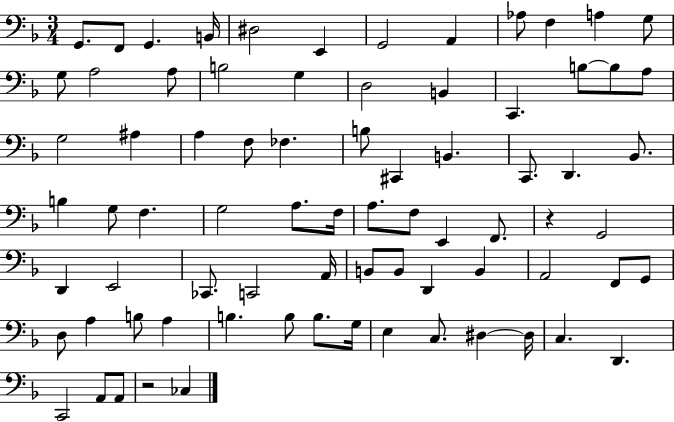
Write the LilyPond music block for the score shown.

{
  \clef bass
  \numericTimeSignature
  \time 3/4
  \key f \major
  g,8. f,8 g,4. b,16 | dis2 e,4 | g,2 a,4 | aes8 f4 a4 g8 | \break g8 a2 a8 | b2 g4 | d2 b,4 | c,4. b8~ b8 a8 | \break g2 ais4 | a4 f8 fes4. | b8 cis,4 b,4. | c,8. d,4. bes,8. | \break b4 g8 f4. | g2 a8. f16 | a8. f8 e,4 f,8. | r4 g,2 | \break d,4 e,2 | ces,8. c,2 a,16 | b,8 b,8 d,4 b,4 | a,2 f,8 g,8 | \break d8 a4 b8 a4 | b4. b8 b8. g16 | e4 c8. dis4~ dis16 | c4. d,4. | \break c,2 a,8 a,8 | r2 ces4 | \bar "|."
}